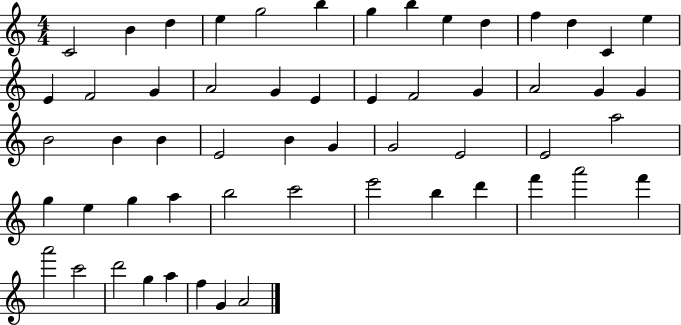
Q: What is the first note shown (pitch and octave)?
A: C4